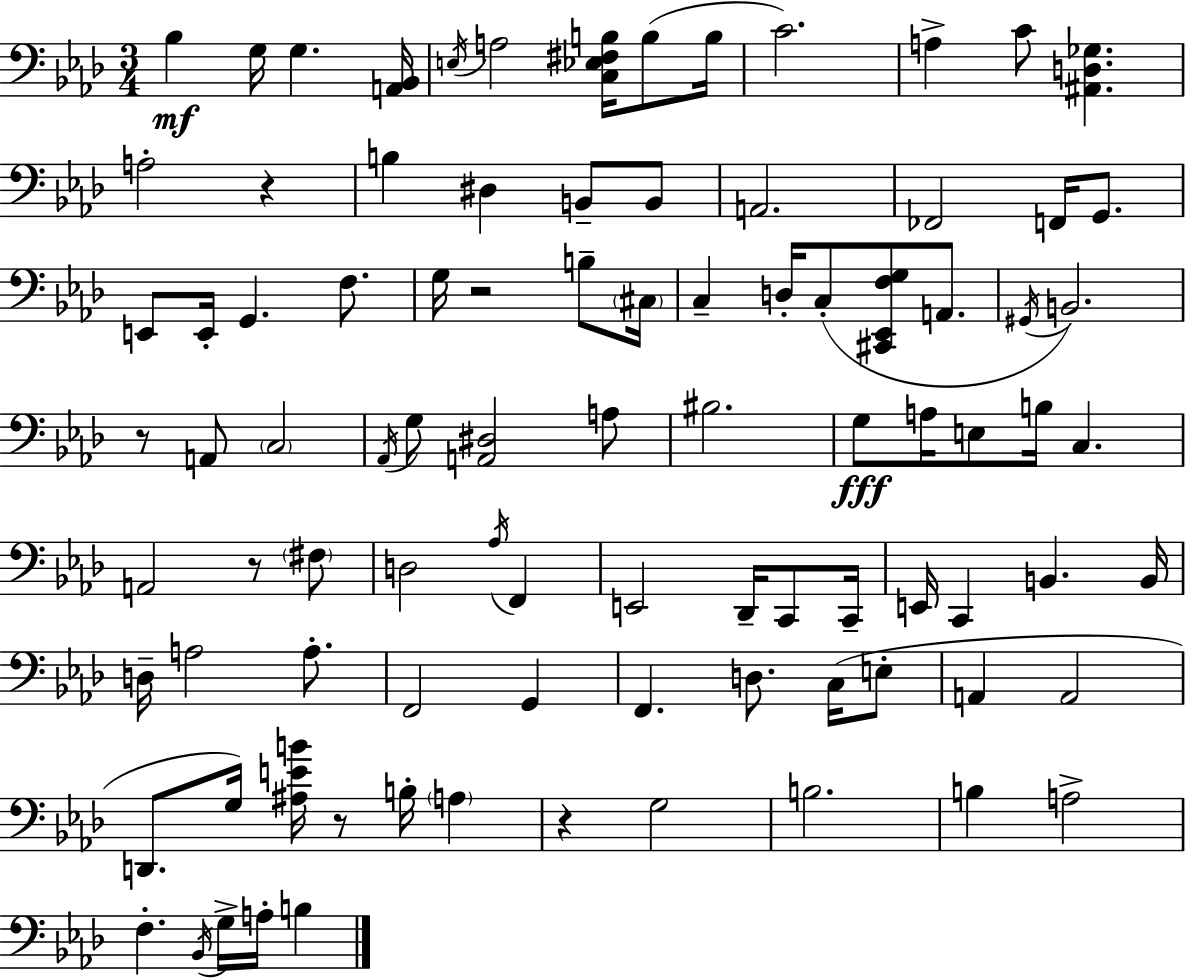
Bb3/q G3/s G3/q. [A2,Bb2]/s {E3/s} A3/h [C3,Eb3,F#3,B3]/s B3/e B3/s C4/h. A3/q C4/e [A#2,D3,Gb3]/q. A3/h R/q B3/q D#3/q B2/e B2/e A2/h. Fb2/h F2/s G2/e. E2/e E2/s G2/q. F3/e. G3/s R/h B3/e C#3/s C3/q D3/s C3/e [C#2,Eb2,F3,G3]/e A2/e. {G#2/s} B2/h. R/e A2/e C3/h {Ab2/s} G3/e [A2,D#3]/h A3/e B#3/h. G3/e A3/s E3/e B3/s C3/q. A2/h R/e F#3/e D3/h {Ab3/s} F2/q E2/h Db2/s C2/e C2/s E2/s C2/q B2/q. B2/s D3/s A3/h A3/e. F2/h G2/q F2/q. D3/e. C3/s E3/e A2/q A2/h D2/e. G3/s [A#3,E4,B4]/s R/e B3/s A3/q R/q G3/h B3/h. B3/q A3/h F3/q. {Bb2/s} G3/s A3/s B3/q